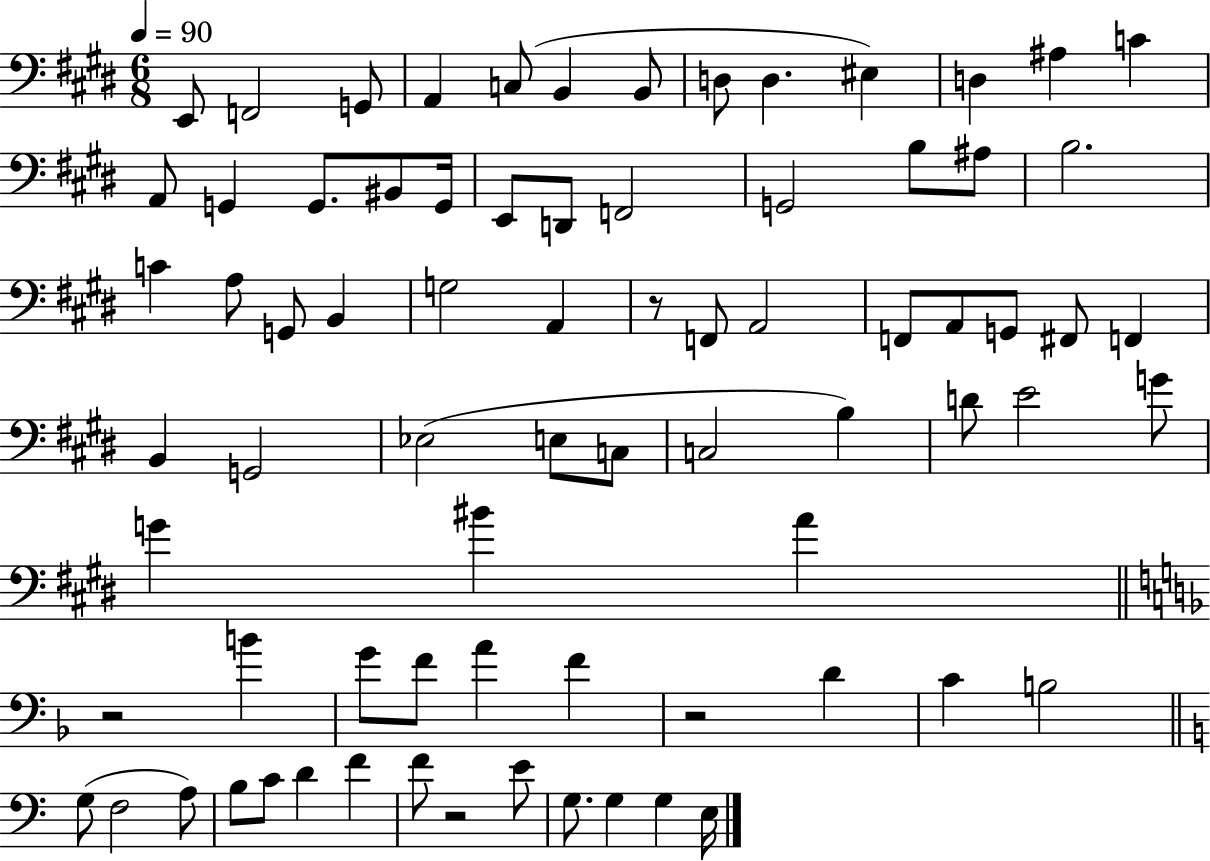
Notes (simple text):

E2/e F2/h G2/e A2/q C3/e B2/q B2/e D3/e D3/q. E#3/q D3/q A#3/q C4/q A2/e G2/q G2/e. B#2/e G2/s E2/e D2/e F2/h G2/h B3/e A#3/e B3/h. C4/q A3/e G2/e B2/q G3/h A2/q R/e F2/e A2/h F2/e A2/e G2/e F#2/e F2/q B2/q G2/h Eb3/h E3/e C3/e C3/h B3/q D4/e E4/h G4/e G4/q B#4/q A4/q R/h B4/q G4/e F4/e A4/q F4/q R/h D4/q C4/q B3/h G3/e F3/h A3/e B3/e C4/e D4/q F4/q F4/e R/h E4/e G3/e. G3/q G3/q E3/s